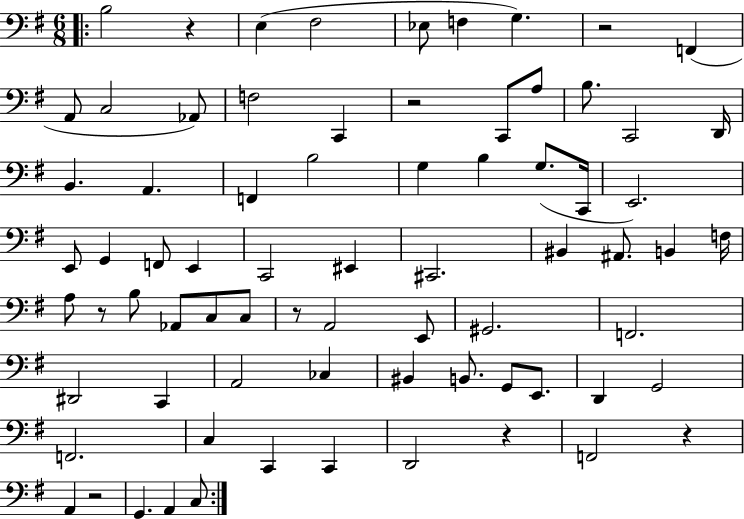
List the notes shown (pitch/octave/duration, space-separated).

B3/h R/q E3/q F#3/h Eb3/e F3/q G3/q. R/h F2/q A2/e C3/h Ab2/e F3/h C2/q R/h C2/e A3/e B3/e. C2/h D2/s B2/q. A2/q. F2/q B3/h G3/q B3/q G3/e. C2/s E2/h. E2/e G2/q F2/e E2/q C2/h E#2/q C#2/h. B#2/q A#2/e. B2/q F3/s A3/e R/e B3/e Ab2/e C3/e C3/e R/e A2/h E2/e G#2/h. F2/h. D#2/h C2/q A2/h Cb3/q B#2/q B2/e. G2/e E2/e. D2/q G2/h F2/h. C3/q C2/q C2/q D2/h R/q F2/h R/q A2/q R/h G2/q. A2/q C3/e